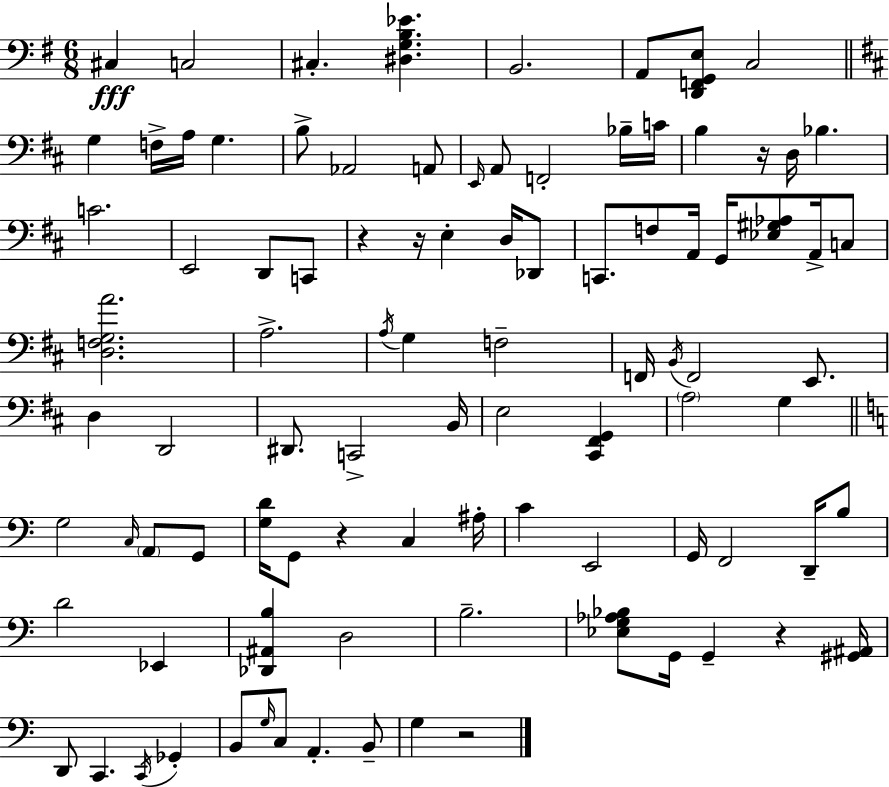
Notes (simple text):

C#3/q C3/h C#3/q. [D#3,G3,B3,Eb4]/q. B2/h. A2/e [D2,F2,G2,E3]/e C3/h G3/q F3/s A3/s G3/q. B3/e Ab2/h A2/e {E2/s} A2/e F2/h Bb3/s C4/s B3/q R/s D3/s Bb3/q. C4/h. E2/h D2/e C2/e R/q R/s E3/q D3/s Db2/e C2/e. F3/e A2/s G2/s [Eb3,G#3,Ab3]/e A2/s C3/e [D3,F3,G3,A4]/h. A3/h. {A3/s} G3/q F3/h F2/s {B2/s} F2/h E2/e. D3/q D2/h D#2/e. C2/h B2/s E3/h [C#2,F#2,G2]/q A3/h G3/q G3/h {C3/s} A2/e G2/e [G3,D4]/s G2/e R/q C3/q A#3/s C4/q E2/h G2/s F2/h D2/s B3/e D4/h Eb2/q [Db2,A#2,B3]/q D3/h B3/h. [Eb3,G3,Ab3,Bb3]/e G2/s G2/q R/q [G#2,A#2]/s D2/e C2/q. {C2/s} Gb2/q B2/e {G3/s} C3/e A2/q. B2/e G3/q R/h